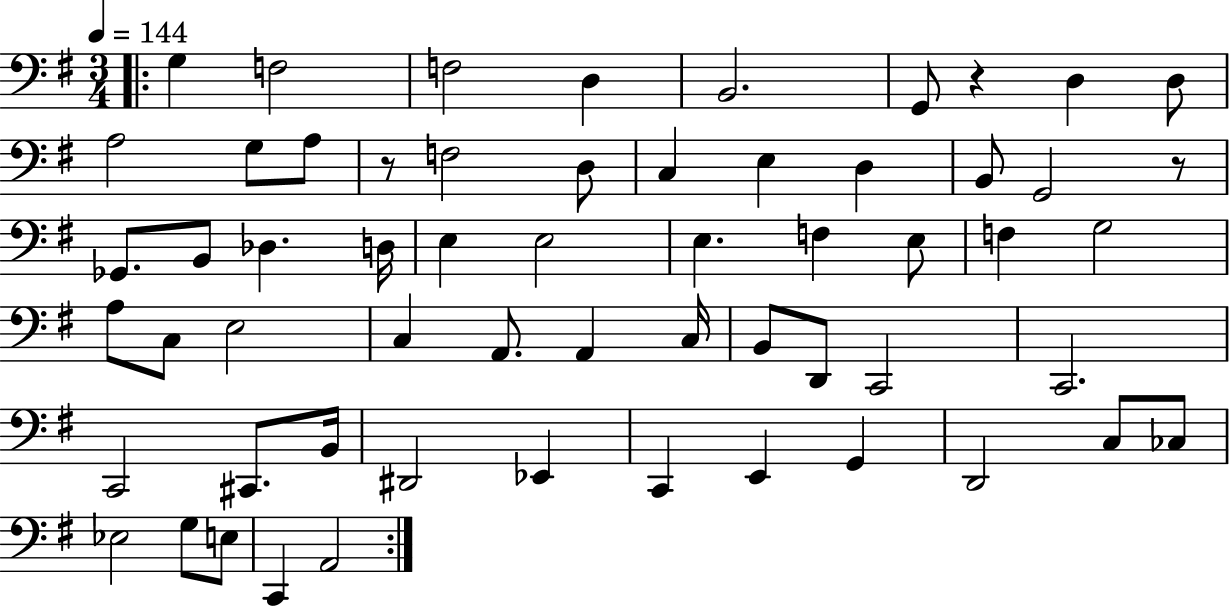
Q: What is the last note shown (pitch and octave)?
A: A2